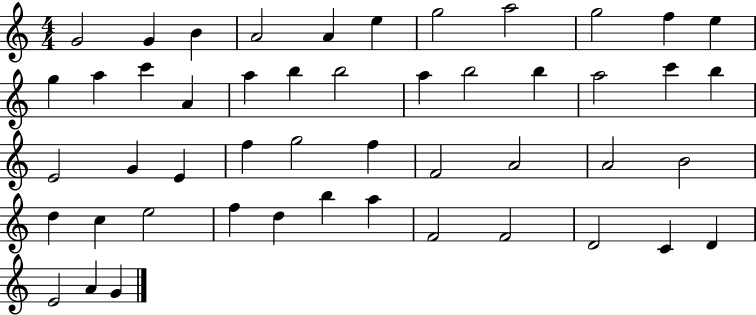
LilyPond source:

{
  \clef treble
  \numericTimeSignature
  \time 4/4
  \key c \major
  g'2 g'4 b'4 | a'2 a'4 e''4 | g''2 a''2 | g''2 f''4 e''4 | \break g''4 a''4 c'''4 a'4 | a''4 b''4 b''2 | a''4 b''2 b''4 | a''2 c'''4 b''4 | \break e'2 g'4 e'4 | f''4 g''2 f''4 | f'2 a'2 | a'2 b'2 | \break d''4 c''4 e''2 | f''4 d''4 b''4 a''4 | f'2 f'2 | d'2 c'4 d'4 | \break e'2 a'4 g'4 | \bar "|."
}